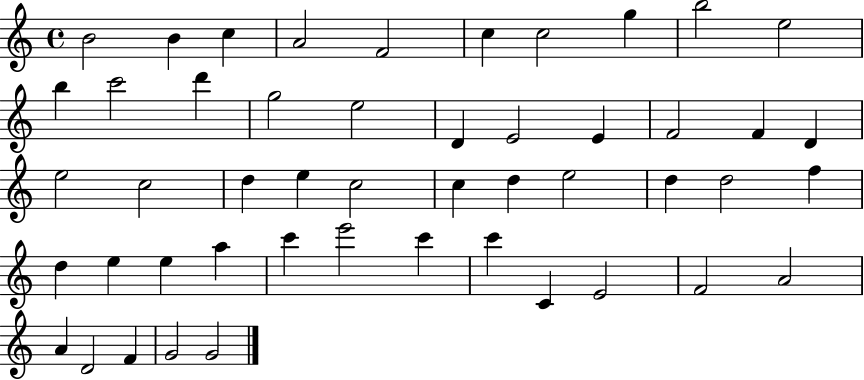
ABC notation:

X:1
T:
M:C
L:1/8
K:C
B4 B2 c2 | A4 F4 | c2 c4 g2 | b4 e4 |
b2 c'4 d'2 | g4 e4 | D2 E4 E2 | F4 F2 D2 |
e4 c4 | d2 e2 c4 | c2 d2 e4 | d2 d4 f2 |
d2 e2 e2 a2 | c'2 e'4 c'2 | c'2 C2 E4 | F4 A4 |
A2 D4 F2 | G4 G4 |]